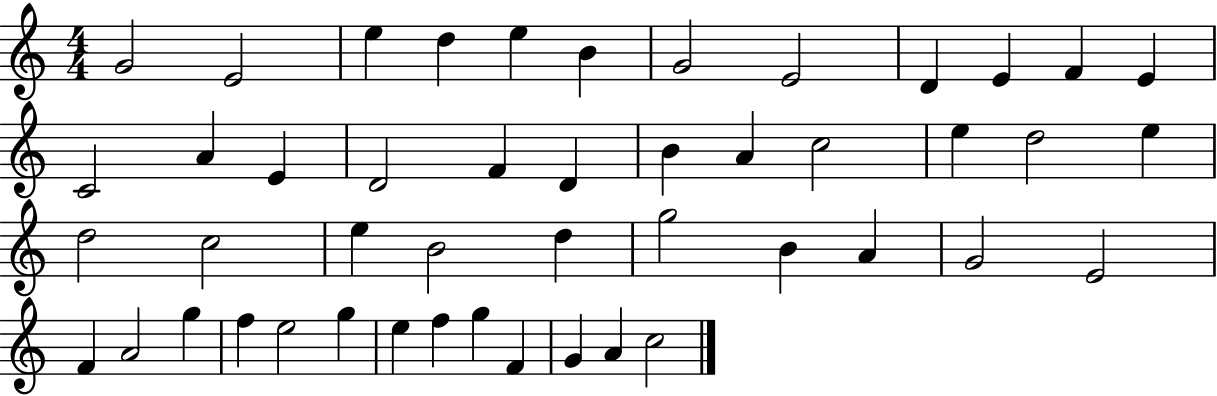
X:1
T:
M:4/4
L:1/8
K:C
G4 E4 | e2 d2 e2 B2 | G4 E4 | D2 E2 F2 E2 |
C4 A2 E2 | D4 F2 D2 | B2 A2 c4 | e2 d4 e2 |
d4 c4 | e2 B4 d2 | g4 B2 A2 | G4 E4 |
F2 A4 g2 | f2 e4 g2 | e2 f2 g2 F2 | G2 A2 c4 |]